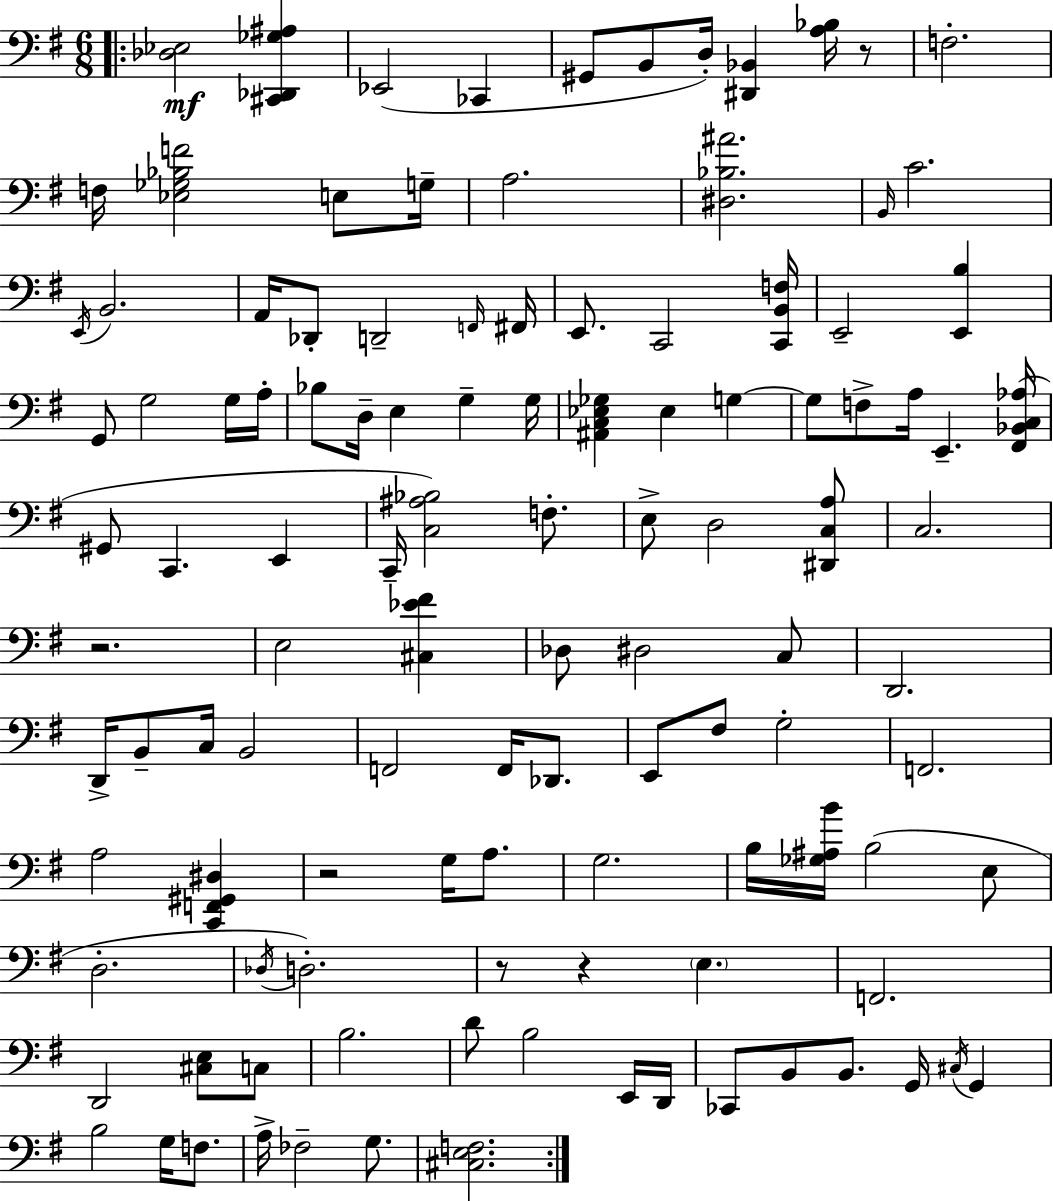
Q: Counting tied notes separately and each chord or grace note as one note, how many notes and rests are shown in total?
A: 114